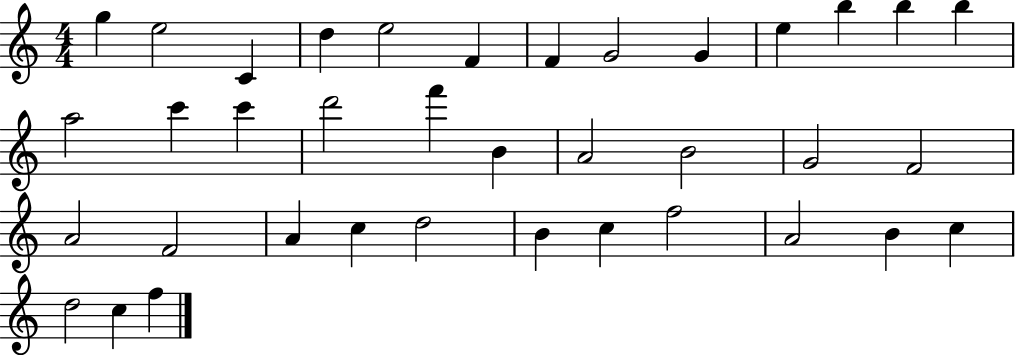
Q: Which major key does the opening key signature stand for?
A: C major